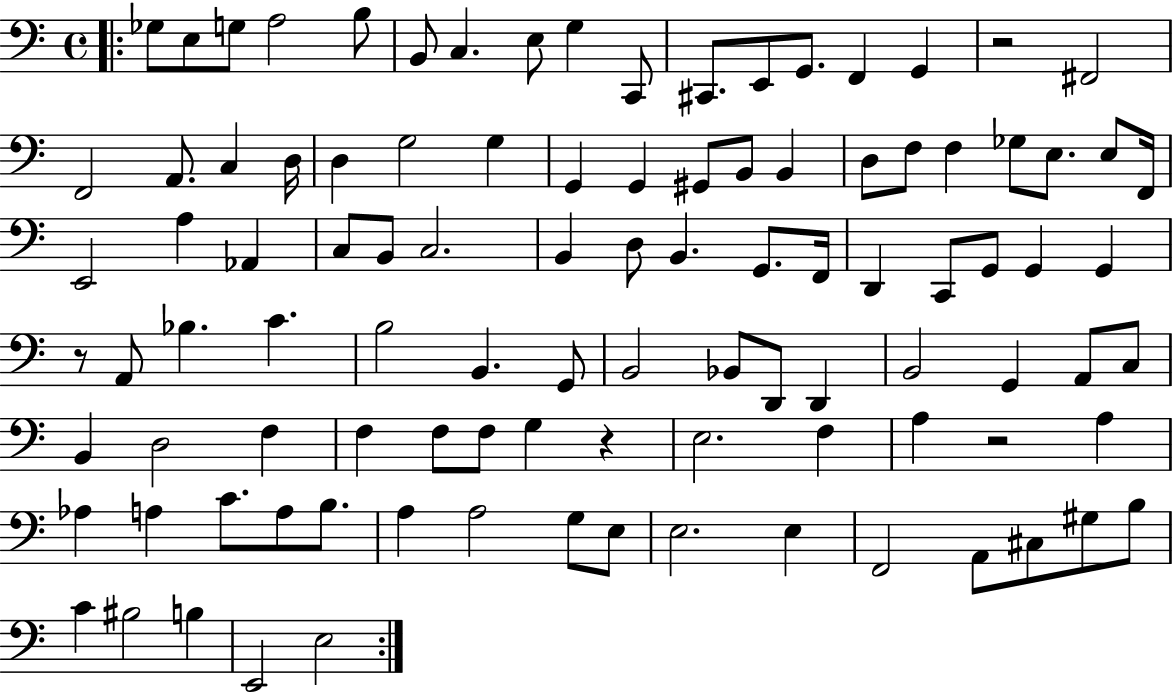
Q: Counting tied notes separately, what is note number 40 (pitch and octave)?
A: B2